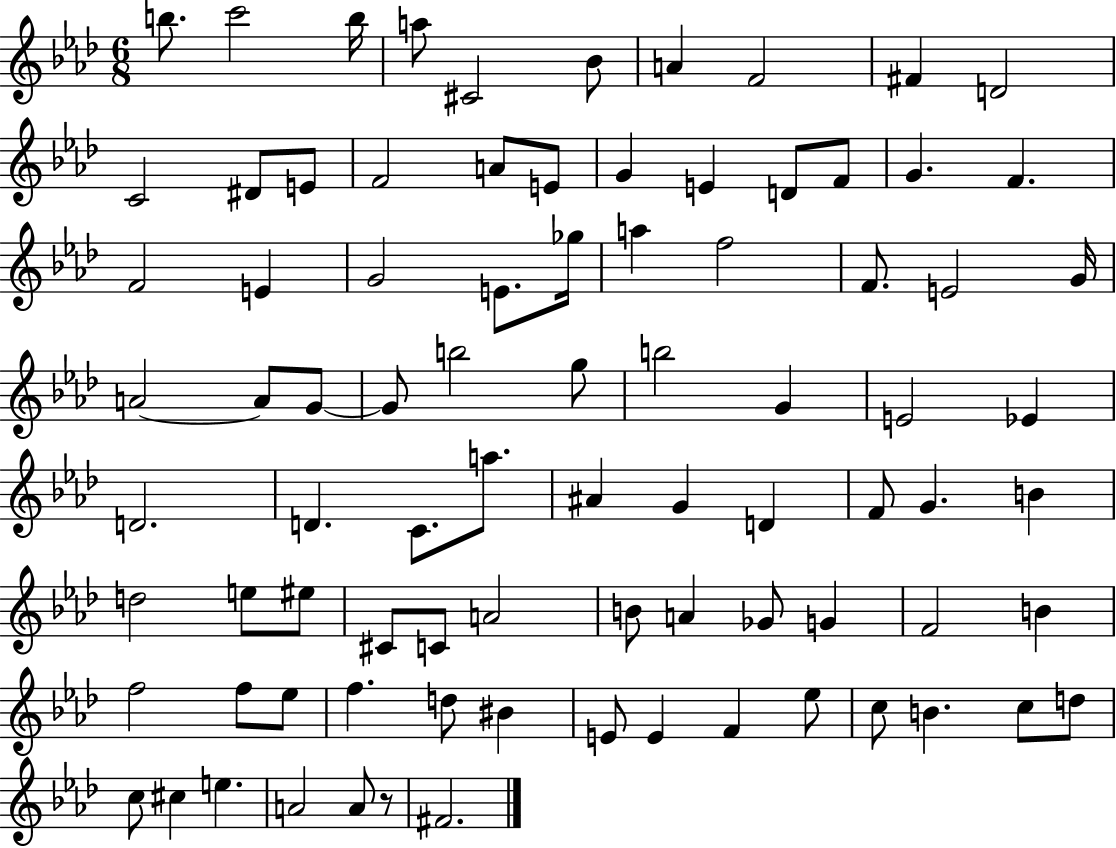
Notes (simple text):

B5/e. C6/h B5/s A5/e C#4/h Bb4/e A4/q F4/h F#4/q D4/h C4/h D#4/e E4/e F4/h A4/e E4/e G4/q E4/q D4/e F4/e G4/q. F4/q. F4/h E4/q G4/h E4/e. Gb5/s A5/q F5/h F4/e. E4/h G4/s A4/h A4/e G4/e G4/e B5/h G5/e B5/h G4/q E4/h Eb4/q D4/h. D4/q. C4/e. A5/e. A#4/q G4/q D4/q F4/e G4/q. B4/q D5/h E5/e E#5/e C#4/e C4/e A4/h B4/e A4/q Gb4/e G4/q F4/h B4/q F5/h F5/e Eb5/e F5/q. D5/e B#4/q E4/e E4/q F4/q Eb5/e C5/e B4/q. C5/e D5/e C5/e C#5/q E5/q. A4/h A4/e R/e F#4/h.